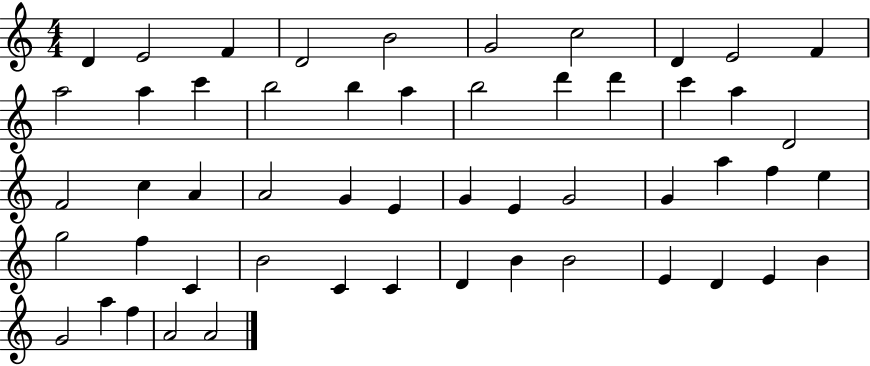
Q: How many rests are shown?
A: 0